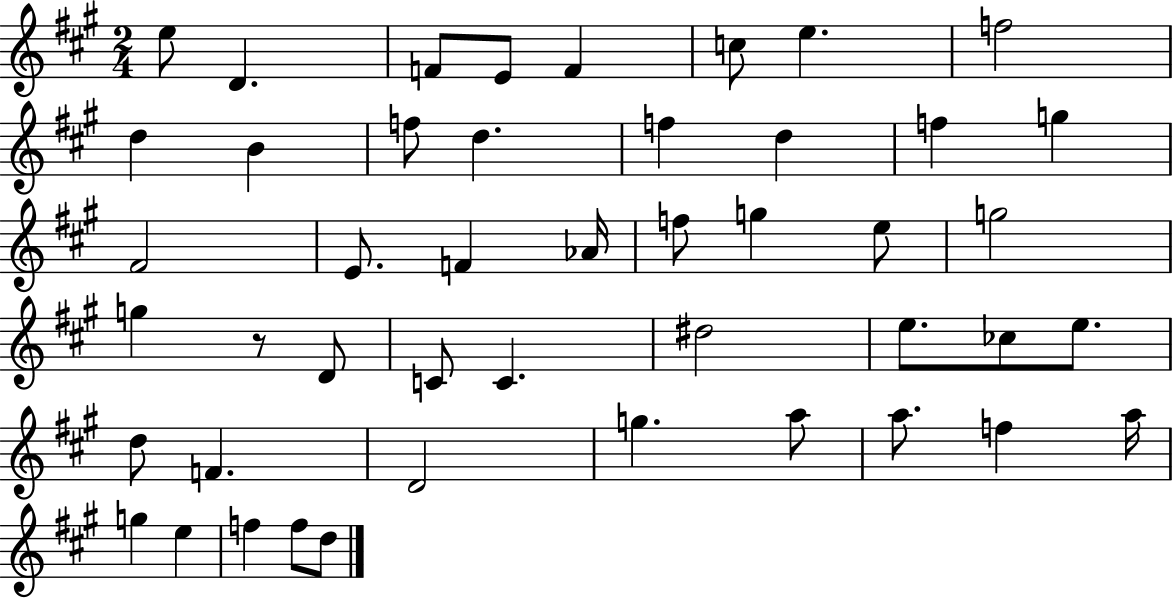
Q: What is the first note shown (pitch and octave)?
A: E5